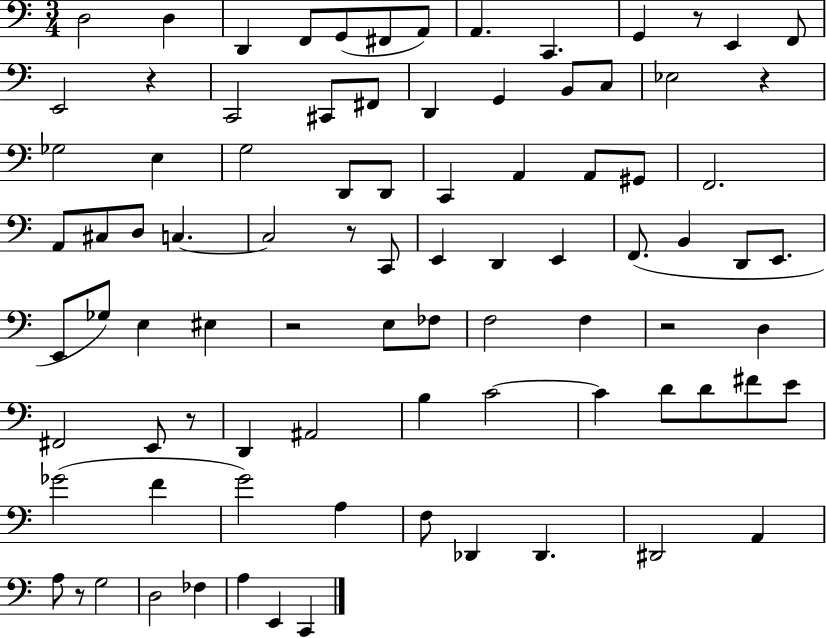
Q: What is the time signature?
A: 3/4